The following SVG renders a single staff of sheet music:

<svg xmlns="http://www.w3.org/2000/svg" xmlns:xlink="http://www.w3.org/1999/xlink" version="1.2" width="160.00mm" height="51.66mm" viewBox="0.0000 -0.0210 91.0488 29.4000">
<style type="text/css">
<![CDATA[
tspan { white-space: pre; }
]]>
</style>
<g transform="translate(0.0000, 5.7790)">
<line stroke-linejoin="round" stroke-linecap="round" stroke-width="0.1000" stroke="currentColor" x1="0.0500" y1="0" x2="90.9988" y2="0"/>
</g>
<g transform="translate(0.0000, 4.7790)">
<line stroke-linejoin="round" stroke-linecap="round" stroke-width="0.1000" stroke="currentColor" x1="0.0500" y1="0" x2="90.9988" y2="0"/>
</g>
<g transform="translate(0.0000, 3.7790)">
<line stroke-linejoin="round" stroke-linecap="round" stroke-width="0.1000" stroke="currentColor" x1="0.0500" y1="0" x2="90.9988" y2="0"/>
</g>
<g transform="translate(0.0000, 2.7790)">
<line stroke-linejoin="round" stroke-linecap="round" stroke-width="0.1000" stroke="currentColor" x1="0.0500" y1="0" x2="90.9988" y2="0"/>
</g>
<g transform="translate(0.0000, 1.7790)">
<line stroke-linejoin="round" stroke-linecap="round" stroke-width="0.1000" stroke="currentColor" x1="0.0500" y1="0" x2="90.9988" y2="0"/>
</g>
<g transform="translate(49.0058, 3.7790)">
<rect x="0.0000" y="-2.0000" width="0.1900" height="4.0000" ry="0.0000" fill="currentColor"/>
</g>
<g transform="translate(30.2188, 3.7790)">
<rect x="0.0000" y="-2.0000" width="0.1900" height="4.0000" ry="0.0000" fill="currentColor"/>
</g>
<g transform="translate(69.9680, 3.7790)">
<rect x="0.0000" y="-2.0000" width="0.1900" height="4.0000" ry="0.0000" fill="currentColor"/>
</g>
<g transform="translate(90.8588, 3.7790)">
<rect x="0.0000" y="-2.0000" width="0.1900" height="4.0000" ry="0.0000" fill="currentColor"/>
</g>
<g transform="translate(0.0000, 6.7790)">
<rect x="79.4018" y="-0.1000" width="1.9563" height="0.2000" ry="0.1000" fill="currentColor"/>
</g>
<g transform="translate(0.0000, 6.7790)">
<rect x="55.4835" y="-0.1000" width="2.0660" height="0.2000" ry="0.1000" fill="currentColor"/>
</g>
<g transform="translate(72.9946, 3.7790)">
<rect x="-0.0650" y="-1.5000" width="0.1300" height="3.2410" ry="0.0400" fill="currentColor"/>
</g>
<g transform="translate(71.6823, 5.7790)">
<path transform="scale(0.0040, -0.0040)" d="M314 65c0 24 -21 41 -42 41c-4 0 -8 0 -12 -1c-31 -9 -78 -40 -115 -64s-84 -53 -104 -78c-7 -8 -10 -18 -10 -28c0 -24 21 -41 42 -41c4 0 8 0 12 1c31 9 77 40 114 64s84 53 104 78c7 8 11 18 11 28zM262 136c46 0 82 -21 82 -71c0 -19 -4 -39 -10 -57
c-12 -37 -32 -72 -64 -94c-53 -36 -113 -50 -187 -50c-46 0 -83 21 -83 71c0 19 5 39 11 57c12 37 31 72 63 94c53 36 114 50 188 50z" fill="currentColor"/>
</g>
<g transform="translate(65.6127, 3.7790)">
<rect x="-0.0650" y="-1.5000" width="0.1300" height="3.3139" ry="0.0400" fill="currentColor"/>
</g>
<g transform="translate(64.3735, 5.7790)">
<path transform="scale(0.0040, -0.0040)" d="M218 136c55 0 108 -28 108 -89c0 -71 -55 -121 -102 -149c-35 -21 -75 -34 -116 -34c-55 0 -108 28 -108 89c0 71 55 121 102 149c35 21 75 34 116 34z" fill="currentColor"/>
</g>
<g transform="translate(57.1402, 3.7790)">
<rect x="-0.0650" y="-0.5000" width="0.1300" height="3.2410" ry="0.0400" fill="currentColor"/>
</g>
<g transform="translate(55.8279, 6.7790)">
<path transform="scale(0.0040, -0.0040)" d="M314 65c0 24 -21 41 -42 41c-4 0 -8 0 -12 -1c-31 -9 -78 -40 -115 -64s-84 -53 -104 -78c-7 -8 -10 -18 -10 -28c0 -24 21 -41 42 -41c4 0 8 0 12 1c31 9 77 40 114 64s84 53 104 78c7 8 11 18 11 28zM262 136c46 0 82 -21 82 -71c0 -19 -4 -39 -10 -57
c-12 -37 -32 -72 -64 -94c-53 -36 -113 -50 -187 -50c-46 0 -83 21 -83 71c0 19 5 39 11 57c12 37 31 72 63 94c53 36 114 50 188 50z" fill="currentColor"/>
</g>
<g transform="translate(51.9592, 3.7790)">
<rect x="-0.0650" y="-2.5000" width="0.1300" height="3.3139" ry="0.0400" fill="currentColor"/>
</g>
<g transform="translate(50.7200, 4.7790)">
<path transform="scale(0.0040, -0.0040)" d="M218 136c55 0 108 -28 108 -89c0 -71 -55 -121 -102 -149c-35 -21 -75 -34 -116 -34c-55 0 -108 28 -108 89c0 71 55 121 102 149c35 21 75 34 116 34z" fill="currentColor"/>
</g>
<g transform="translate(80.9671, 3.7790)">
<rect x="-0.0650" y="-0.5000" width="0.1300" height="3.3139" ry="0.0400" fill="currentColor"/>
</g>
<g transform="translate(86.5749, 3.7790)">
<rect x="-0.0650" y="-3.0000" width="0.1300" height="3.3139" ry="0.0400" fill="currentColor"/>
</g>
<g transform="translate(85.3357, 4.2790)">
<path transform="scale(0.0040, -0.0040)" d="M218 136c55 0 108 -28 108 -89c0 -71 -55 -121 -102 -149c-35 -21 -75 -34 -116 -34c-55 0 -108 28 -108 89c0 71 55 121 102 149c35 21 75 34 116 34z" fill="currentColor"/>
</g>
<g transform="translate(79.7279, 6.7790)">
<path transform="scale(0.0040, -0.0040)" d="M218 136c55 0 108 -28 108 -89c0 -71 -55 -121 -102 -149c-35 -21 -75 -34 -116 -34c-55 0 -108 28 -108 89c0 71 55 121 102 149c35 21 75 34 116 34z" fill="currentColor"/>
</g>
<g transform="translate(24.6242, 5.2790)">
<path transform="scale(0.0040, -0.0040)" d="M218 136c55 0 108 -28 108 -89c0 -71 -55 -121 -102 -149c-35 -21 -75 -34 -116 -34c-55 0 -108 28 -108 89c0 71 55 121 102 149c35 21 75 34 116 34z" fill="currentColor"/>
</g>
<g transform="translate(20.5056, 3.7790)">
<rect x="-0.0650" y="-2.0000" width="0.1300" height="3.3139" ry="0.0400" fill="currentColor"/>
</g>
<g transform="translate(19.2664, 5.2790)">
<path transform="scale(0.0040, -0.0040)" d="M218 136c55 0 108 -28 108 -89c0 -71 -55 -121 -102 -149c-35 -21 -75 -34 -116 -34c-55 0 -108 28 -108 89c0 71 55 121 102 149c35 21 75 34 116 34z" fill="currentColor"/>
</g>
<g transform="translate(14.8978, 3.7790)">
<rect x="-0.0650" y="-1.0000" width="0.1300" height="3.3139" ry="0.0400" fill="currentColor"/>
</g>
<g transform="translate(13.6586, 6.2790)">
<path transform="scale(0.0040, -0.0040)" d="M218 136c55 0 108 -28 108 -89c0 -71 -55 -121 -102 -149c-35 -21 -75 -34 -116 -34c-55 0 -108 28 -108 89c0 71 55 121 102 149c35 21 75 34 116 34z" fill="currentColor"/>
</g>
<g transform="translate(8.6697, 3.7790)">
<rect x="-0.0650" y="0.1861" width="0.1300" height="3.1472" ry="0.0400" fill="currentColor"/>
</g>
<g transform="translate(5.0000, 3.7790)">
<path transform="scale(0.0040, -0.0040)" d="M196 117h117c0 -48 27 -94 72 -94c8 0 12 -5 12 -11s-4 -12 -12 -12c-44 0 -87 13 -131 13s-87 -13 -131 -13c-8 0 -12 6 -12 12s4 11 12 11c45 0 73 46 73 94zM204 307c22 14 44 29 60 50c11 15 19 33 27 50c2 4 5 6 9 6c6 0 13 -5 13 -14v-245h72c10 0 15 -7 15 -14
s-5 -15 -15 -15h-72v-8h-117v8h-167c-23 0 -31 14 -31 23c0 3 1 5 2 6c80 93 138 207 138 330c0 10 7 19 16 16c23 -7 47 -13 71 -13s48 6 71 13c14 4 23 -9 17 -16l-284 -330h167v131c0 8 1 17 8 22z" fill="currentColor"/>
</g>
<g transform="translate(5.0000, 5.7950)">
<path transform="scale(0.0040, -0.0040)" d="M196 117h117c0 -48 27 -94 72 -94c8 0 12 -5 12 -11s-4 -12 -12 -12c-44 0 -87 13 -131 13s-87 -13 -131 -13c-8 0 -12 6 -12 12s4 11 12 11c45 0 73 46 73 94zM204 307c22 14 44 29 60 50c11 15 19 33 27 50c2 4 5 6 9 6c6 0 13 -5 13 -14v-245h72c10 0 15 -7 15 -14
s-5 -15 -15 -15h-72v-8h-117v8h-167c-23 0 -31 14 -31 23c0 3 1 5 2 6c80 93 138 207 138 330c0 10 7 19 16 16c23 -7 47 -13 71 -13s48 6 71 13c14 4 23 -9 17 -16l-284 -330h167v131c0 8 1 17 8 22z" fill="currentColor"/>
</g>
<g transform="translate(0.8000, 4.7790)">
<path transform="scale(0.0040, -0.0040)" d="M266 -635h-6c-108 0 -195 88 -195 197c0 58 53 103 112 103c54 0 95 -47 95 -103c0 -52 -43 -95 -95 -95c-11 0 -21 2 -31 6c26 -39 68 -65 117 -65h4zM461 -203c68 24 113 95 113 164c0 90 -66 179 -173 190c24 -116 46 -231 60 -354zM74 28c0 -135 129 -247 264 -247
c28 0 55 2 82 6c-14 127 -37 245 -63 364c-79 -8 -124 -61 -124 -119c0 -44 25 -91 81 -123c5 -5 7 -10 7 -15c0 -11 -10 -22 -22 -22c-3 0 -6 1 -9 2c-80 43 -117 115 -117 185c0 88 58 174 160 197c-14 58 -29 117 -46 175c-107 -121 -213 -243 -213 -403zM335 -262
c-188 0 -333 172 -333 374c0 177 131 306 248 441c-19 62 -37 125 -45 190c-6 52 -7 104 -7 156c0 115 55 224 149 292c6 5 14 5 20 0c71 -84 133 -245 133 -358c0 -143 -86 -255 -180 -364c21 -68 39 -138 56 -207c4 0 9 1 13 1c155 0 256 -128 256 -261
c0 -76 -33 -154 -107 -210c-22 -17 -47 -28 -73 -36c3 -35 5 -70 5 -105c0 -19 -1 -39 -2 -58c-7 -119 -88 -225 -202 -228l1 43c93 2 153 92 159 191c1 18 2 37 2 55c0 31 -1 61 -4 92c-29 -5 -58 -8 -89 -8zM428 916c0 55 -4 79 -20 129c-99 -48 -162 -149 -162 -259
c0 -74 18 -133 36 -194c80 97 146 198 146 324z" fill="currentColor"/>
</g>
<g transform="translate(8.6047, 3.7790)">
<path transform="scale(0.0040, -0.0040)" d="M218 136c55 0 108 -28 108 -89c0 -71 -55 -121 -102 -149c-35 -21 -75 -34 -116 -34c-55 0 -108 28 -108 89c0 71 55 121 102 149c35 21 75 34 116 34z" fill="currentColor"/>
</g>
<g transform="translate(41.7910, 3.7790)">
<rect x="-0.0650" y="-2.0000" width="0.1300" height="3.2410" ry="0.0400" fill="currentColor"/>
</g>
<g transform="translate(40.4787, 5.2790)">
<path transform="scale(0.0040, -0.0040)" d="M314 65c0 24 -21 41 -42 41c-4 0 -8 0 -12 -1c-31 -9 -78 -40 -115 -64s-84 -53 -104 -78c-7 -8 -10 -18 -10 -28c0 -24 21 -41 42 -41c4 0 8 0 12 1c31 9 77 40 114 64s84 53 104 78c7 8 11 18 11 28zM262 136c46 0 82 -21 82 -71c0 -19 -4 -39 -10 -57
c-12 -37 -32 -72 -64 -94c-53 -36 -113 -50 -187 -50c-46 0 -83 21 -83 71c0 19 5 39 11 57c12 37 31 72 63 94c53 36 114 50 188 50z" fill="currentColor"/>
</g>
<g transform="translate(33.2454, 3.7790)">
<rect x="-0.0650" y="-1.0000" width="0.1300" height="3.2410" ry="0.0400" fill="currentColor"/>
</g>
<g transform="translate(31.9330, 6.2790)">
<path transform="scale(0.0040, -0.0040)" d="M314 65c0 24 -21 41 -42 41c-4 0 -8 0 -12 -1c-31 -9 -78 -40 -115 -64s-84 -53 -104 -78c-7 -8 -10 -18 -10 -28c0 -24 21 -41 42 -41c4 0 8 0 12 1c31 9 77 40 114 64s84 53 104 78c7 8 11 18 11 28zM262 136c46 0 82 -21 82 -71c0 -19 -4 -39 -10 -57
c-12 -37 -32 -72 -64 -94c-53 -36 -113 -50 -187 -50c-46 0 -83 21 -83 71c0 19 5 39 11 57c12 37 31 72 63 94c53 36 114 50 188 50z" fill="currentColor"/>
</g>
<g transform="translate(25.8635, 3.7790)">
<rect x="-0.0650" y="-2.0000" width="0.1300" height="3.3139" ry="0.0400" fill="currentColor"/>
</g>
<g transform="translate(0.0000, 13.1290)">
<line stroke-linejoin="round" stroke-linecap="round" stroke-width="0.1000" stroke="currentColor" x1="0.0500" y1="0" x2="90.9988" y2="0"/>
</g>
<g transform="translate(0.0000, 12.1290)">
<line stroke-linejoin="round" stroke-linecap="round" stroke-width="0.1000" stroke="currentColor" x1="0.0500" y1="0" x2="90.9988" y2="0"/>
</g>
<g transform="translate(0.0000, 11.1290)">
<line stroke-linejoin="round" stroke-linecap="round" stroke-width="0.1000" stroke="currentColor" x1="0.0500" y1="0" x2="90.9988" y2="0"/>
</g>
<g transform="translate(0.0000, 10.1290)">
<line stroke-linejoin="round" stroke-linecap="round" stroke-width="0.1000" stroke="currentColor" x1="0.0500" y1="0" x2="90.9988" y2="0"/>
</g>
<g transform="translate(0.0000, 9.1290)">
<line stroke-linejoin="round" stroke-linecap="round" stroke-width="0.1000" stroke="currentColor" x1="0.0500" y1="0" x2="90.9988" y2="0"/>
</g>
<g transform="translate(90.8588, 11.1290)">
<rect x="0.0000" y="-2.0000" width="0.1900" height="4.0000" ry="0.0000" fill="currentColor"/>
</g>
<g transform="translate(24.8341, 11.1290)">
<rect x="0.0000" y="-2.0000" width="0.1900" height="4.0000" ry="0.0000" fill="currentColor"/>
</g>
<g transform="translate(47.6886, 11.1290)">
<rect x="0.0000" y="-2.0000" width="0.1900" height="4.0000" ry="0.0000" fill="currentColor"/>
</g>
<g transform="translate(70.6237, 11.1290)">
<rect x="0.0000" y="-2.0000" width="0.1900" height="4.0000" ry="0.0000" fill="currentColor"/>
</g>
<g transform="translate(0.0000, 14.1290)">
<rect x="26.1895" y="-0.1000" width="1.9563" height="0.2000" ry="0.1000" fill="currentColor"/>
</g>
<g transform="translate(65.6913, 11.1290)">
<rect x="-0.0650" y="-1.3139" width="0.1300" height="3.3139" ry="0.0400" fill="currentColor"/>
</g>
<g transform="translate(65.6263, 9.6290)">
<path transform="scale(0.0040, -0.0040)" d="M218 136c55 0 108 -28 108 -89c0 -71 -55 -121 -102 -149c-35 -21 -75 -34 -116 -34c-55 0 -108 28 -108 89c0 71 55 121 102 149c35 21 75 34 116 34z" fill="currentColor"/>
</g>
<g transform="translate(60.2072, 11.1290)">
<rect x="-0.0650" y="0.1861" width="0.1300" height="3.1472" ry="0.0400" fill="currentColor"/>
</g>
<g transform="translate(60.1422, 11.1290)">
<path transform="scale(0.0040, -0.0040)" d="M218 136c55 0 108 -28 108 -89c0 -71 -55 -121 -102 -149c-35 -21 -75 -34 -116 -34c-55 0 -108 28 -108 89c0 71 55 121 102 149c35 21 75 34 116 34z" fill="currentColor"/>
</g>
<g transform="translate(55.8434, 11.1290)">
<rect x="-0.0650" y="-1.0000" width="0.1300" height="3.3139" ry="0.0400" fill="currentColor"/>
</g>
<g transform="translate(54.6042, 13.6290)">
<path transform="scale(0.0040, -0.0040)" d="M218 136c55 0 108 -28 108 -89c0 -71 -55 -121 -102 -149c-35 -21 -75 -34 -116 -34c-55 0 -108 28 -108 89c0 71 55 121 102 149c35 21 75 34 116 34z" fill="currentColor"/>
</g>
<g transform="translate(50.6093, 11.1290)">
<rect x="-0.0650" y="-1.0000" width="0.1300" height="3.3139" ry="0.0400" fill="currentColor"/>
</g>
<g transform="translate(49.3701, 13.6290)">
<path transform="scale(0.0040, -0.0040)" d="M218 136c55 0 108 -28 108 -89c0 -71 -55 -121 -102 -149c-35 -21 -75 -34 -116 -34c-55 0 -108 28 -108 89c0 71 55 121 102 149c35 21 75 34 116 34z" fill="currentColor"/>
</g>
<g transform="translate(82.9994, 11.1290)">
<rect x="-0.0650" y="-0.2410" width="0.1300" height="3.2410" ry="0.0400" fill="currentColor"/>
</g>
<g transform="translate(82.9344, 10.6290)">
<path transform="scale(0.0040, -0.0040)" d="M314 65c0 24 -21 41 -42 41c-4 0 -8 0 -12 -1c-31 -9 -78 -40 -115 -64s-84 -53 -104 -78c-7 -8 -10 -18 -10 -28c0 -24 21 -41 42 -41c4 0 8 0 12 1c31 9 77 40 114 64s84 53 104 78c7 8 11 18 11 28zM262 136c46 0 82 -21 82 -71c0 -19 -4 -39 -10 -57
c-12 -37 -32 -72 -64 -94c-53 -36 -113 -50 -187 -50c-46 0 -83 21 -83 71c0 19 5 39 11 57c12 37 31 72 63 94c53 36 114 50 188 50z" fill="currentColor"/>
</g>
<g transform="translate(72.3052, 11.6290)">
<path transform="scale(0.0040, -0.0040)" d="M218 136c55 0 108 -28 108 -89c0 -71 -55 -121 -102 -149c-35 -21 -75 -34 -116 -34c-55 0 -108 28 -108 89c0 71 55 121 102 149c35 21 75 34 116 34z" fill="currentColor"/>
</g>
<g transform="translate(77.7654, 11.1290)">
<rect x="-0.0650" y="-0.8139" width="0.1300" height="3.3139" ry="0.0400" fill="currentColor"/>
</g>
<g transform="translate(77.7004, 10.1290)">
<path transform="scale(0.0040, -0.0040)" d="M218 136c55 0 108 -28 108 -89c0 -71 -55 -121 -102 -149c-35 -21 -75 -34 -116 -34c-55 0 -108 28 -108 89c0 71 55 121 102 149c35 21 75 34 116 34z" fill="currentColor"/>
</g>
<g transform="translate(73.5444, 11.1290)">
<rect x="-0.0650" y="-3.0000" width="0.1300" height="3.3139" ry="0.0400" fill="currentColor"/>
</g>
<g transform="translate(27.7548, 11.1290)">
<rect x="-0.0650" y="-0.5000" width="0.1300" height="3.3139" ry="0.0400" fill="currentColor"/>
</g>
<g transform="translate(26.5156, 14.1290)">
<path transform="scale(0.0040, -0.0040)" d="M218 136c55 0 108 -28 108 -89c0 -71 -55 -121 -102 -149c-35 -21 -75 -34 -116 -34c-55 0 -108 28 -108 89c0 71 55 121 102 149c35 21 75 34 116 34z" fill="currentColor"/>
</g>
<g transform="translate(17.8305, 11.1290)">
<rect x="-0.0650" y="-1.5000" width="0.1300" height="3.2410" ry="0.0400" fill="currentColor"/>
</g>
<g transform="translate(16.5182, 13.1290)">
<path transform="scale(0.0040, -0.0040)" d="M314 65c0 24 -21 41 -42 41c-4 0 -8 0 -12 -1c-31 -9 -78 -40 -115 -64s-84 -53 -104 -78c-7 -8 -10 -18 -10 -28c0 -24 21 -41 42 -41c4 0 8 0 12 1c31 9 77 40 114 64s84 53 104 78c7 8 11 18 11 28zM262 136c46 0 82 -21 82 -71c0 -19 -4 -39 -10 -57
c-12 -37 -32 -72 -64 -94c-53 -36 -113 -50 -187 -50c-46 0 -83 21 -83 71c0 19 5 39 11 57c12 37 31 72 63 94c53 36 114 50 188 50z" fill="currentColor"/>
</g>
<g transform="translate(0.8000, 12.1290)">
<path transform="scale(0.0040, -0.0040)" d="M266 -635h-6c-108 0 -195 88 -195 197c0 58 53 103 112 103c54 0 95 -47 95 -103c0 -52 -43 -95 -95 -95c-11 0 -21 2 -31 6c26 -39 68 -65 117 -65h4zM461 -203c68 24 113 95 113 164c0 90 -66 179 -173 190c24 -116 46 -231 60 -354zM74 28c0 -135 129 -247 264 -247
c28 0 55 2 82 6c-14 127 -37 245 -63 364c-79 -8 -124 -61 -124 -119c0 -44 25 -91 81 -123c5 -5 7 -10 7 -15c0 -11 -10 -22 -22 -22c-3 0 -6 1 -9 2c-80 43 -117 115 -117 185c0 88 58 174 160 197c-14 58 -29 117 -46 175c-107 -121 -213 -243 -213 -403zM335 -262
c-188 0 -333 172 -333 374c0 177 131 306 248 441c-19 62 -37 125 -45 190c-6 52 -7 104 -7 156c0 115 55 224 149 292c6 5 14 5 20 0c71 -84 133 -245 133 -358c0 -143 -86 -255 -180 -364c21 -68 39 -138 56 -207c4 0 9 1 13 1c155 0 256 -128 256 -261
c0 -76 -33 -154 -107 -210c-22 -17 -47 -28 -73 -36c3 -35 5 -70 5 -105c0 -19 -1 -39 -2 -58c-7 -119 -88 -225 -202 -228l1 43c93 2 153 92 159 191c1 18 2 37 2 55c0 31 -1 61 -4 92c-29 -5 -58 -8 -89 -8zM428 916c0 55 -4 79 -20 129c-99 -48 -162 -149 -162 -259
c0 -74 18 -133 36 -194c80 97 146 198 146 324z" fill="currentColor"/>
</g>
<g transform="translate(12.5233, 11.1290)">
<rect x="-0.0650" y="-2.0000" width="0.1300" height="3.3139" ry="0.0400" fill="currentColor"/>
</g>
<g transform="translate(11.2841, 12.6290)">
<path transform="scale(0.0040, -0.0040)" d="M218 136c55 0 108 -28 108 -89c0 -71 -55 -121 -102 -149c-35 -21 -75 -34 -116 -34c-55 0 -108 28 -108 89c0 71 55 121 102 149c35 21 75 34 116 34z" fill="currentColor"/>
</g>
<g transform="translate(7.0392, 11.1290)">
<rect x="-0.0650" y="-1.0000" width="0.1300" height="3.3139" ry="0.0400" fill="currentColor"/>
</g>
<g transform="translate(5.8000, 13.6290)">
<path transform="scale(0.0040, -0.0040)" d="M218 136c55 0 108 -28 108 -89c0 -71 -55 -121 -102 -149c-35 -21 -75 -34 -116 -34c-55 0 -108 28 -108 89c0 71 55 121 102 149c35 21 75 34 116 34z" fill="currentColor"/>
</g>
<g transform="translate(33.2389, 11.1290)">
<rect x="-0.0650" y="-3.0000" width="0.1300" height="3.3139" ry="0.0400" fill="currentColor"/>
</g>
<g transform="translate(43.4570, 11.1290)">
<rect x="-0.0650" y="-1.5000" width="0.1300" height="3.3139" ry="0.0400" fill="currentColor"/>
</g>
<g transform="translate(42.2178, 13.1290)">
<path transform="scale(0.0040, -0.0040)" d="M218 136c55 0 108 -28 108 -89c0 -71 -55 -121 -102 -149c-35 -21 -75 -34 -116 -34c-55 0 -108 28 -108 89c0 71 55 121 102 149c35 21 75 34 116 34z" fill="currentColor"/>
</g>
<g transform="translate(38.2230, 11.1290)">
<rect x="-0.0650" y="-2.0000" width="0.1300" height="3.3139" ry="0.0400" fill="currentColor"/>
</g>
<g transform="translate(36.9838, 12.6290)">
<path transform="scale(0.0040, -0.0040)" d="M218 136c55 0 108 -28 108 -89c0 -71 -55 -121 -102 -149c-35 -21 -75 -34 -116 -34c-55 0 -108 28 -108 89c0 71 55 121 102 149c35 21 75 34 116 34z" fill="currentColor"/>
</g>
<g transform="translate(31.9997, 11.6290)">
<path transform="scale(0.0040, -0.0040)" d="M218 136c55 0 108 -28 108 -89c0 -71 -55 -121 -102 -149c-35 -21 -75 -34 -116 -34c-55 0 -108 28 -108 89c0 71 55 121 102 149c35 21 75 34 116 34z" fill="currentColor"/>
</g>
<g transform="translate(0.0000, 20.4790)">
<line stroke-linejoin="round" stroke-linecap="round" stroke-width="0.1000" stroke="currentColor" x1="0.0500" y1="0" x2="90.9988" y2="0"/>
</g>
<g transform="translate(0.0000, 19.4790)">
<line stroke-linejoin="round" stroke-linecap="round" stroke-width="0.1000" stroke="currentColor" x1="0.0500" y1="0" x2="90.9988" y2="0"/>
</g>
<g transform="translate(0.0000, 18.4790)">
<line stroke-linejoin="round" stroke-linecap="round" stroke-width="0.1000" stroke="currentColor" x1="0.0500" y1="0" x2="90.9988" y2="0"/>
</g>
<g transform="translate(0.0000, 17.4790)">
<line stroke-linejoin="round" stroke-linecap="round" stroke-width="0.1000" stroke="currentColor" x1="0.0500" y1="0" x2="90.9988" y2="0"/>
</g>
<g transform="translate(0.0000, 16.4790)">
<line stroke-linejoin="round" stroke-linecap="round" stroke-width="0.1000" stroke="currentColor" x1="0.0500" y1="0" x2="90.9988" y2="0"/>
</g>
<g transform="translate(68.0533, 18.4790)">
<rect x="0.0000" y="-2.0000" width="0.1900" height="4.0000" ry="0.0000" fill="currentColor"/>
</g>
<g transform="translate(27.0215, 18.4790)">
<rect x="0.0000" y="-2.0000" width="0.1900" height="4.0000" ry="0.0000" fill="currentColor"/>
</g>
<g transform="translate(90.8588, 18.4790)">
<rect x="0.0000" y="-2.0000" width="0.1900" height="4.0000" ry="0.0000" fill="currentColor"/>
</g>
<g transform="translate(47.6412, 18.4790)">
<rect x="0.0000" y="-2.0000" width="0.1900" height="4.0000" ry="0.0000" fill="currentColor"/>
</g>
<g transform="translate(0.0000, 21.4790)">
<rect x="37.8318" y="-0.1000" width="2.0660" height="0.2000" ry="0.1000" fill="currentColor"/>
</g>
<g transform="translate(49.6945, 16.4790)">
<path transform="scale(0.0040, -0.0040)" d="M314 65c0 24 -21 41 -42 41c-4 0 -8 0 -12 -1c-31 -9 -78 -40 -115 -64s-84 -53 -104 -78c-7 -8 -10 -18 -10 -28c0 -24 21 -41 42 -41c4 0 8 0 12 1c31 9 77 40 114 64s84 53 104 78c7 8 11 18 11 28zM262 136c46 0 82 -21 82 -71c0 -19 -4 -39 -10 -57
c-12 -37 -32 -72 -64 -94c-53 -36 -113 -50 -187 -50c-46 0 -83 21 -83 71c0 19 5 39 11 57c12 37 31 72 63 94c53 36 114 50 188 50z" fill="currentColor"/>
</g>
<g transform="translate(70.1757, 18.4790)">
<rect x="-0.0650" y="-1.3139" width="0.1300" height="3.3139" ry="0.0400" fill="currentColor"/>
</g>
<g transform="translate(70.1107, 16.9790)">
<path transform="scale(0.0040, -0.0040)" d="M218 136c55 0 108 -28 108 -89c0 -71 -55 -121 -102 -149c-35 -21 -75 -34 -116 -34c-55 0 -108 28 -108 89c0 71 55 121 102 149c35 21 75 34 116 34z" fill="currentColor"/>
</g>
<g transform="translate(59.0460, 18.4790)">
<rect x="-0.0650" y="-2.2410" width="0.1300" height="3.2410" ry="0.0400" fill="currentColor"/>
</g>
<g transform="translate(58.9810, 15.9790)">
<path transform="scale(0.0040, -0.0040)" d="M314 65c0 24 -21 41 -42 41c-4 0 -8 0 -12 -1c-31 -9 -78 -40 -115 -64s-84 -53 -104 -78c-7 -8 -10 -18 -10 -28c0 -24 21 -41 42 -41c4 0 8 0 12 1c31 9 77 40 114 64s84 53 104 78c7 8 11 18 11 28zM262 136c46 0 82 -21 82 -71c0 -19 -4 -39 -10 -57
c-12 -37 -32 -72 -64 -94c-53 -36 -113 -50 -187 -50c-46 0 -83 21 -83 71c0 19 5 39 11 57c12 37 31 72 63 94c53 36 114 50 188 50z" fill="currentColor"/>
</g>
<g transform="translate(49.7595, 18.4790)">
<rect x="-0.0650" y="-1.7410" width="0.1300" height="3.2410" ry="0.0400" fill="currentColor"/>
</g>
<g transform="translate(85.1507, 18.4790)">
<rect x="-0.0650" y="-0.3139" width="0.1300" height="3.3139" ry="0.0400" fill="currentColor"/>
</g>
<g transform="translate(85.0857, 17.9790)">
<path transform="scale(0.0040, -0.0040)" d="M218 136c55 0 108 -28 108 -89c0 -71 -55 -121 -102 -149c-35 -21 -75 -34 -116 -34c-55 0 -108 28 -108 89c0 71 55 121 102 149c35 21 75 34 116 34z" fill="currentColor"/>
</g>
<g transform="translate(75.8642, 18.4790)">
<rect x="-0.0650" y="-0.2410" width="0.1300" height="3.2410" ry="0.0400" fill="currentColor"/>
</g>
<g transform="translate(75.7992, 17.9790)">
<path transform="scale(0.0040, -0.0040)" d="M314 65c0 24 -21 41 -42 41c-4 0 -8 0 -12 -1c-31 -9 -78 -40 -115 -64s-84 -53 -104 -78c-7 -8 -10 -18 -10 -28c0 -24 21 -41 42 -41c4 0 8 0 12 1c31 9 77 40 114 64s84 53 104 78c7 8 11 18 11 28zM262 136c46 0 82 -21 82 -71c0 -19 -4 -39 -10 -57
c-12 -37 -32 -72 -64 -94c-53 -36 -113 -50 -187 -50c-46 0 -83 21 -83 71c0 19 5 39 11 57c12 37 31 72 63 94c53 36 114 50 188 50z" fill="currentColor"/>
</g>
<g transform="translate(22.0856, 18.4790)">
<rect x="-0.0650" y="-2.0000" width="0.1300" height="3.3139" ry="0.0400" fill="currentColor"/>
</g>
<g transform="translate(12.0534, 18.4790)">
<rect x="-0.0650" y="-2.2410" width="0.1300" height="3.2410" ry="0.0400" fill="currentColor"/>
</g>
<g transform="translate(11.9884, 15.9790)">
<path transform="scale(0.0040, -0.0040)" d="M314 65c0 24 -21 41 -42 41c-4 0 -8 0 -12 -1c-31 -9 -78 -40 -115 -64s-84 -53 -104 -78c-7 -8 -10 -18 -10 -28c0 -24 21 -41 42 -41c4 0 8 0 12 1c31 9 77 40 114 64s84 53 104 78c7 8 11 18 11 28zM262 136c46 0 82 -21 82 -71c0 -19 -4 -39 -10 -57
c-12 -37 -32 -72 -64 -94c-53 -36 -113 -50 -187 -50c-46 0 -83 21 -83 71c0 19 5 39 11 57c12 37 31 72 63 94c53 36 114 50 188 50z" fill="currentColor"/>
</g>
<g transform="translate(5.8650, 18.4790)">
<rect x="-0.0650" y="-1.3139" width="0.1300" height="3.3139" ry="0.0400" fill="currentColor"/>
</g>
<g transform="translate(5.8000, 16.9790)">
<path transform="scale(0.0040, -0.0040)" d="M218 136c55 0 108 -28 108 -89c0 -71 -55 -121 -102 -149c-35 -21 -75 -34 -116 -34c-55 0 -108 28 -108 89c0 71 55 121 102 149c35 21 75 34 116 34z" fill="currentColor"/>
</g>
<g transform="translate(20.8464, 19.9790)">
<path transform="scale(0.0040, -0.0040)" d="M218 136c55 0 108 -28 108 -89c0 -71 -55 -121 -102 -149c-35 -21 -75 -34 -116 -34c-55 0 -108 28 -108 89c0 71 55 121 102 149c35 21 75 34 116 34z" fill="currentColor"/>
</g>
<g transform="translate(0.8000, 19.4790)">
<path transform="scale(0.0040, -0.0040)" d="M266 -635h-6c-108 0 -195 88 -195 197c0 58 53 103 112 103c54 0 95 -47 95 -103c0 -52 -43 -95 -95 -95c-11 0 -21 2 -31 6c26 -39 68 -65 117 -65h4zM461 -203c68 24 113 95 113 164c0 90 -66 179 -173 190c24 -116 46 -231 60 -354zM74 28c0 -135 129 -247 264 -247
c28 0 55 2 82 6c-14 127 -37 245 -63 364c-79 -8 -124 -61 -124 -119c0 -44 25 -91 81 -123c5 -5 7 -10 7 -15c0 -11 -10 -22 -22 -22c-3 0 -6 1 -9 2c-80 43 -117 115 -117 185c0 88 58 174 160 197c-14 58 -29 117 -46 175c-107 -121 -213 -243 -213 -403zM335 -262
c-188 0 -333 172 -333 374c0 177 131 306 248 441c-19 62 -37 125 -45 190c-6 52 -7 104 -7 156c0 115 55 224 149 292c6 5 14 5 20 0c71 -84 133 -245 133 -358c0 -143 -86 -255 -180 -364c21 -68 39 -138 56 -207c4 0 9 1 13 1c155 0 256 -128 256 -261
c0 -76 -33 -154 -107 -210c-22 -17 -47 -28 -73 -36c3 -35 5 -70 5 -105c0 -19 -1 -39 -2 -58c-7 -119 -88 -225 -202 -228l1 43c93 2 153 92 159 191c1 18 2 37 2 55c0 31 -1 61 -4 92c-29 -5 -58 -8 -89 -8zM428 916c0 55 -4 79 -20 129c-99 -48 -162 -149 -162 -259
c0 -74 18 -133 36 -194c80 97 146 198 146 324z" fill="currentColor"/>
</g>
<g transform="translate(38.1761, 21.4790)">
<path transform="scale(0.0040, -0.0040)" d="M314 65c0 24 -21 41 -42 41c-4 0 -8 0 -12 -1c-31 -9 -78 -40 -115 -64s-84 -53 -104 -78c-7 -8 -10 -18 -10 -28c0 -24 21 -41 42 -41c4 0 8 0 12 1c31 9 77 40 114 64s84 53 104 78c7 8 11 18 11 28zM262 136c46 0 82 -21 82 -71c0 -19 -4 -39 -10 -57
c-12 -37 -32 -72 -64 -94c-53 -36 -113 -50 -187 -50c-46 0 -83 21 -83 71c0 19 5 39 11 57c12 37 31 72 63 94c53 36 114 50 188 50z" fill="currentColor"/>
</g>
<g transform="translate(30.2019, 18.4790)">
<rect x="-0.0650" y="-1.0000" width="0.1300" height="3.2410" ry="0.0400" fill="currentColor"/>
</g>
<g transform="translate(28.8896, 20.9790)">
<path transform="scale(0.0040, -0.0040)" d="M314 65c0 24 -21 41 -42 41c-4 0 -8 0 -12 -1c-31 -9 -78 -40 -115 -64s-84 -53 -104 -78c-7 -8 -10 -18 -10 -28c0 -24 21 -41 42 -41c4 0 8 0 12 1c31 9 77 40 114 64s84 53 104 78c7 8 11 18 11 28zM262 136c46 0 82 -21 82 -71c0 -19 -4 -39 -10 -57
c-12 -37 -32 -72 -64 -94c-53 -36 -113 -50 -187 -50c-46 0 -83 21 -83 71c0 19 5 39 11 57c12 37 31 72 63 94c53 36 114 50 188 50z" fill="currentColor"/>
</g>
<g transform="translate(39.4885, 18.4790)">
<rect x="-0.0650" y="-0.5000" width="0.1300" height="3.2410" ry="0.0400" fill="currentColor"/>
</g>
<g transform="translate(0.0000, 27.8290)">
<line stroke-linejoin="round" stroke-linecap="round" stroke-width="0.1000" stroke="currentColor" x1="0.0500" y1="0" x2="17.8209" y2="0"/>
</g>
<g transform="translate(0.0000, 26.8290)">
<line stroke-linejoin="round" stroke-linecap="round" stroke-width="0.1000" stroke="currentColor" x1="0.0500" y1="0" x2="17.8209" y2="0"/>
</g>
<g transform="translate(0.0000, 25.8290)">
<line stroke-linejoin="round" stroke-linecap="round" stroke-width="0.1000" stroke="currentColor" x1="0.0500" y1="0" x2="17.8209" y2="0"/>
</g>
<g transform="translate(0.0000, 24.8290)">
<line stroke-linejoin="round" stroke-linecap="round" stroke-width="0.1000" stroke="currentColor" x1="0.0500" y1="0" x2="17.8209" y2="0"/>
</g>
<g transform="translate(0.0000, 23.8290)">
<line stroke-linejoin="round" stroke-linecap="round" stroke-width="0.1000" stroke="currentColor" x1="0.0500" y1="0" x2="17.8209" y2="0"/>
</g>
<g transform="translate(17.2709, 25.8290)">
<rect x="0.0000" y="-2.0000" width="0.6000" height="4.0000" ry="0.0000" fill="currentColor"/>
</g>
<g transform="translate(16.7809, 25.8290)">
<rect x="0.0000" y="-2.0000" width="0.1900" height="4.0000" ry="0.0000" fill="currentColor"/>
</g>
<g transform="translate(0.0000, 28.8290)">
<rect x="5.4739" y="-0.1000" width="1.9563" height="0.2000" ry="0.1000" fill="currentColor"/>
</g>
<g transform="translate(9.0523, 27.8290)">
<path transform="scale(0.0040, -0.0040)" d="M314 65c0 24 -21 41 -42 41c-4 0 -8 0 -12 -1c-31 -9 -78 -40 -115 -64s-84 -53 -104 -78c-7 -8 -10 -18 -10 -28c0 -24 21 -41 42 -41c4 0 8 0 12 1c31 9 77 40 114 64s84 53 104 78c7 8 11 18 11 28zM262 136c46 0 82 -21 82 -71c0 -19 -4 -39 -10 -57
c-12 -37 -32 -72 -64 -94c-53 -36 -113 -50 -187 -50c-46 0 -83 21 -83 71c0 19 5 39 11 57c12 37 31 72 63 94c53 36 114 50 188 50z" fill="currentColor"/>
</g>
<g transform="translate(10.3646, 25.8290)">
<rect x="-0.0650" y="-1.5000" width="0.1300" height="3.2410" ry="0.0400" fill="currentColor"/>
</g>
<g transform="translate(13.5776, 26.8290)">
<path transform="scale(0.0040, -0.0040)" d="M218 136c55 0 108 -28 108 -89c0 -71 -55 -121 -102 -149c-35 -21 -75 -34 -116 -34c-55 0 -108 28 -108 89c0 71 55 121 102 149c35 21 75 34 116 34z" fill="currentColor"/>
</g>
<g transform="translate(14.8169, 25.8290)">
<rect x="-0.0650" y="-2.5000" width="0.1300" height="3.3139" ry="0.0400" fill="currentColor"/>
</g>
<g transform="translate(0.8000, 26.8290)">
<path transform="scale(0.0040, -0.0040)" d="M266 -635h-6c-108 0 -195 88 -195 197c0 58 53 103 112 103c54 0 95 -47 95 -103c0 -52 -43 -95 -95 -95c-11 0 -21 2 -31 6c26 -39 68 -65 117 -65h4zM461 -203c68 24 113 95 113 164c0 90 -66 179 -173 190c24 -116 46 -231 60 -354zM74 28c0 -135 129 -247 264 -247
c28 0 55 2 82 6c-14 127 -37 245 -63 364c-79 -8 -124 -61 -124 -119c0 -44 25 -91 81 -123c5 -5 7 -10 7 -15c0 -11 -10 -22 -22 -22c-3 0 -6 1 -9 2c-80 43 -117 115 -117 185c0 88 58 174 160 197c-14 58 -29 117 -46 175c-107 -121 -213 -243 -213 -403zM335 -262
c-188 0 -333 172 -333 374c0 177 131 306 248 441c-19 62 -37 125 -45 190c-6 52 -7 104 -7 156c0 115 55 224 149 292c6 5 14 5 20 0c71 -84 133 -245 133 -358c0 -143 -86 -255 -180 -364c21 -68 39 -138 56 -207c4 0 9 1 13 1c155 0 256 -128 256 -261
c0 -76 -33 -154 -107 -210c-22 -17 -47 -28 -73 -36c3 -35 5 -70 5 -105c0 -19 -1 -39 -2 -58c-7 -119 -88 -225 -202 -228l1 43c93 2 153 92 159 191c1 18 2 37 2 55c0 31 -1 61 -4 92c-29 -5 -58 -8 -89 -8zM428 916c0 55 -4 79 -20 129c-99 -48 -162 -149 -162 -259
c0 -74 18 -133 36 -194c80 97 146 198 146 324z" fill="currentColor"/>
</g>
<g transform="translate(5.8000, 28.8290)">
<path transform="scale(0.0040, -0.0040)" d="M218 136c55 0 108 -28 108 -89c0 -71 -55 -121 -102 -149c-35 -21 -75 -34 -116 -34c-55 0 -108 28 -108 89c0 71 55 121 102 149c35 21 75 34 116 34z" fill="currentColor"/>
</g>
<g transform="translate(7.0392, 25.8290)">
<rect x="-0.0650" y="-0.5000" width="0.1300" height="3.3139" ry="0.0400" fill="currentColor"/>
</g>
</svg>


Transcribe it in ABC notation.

X:1
T:
M:4/4
L:1/8
K:C
B2 D2 F2 F2 | D4 F4 | G2 C4 E2 | E4 C2 A2 |
D2 F2 E4 | C2 A2 F2 E2 | D2 D2 B2 e2 | A2 d2 c4 |
e2 g4 F2 | D4 C4 | f4 g4 | e2 c4 c2 |
C2 E4 G2 |]